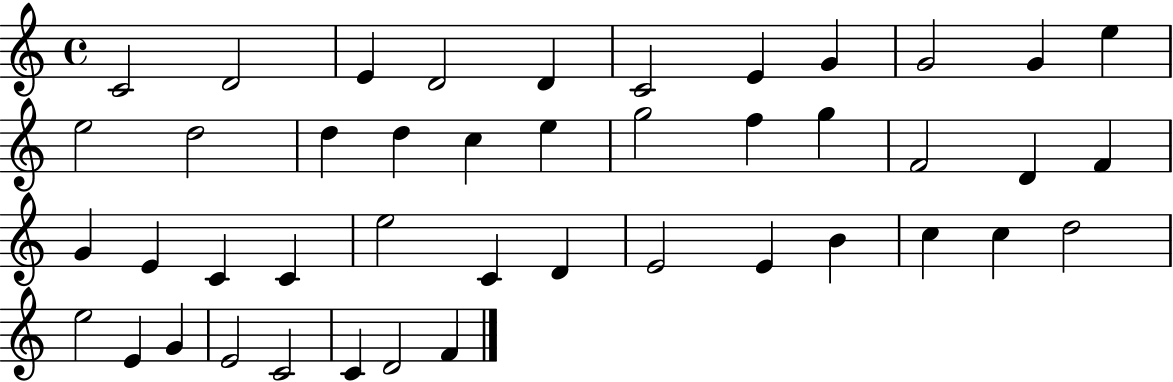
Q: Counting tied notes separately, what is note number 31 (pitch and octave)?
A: E4